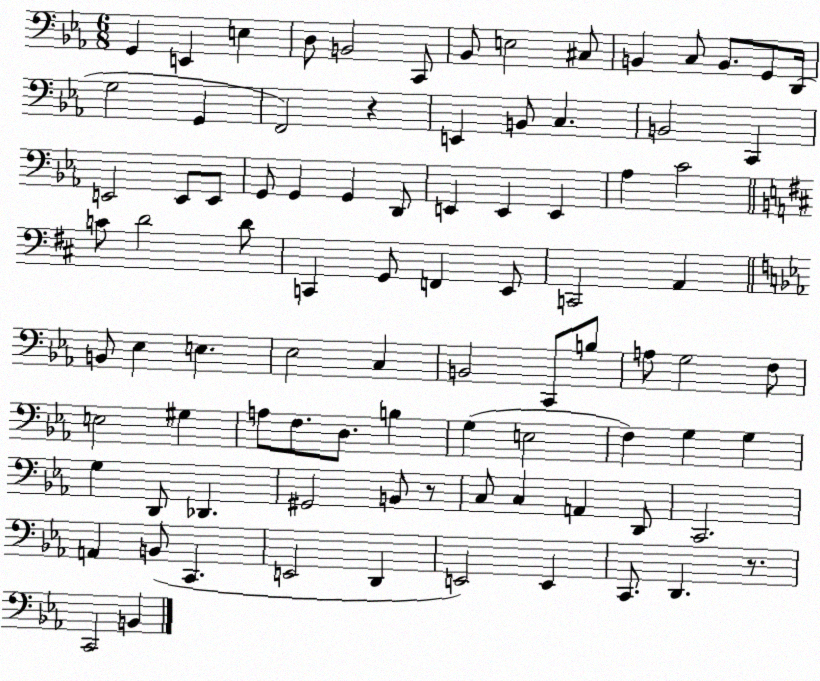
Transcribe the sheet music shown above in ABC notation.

X:1
T:
M:6/8
L:1/8
K:Eb clef=bass
G,,2 =E,,2 =E,2 | D, =B,,4 C,, | B,, =E,4 ^C, | =B,,2 C, =B,,3/2 G,, (D,,/2 |
G,4 G,,2 | F,,4) z2 | =E,,2 =B,, C,3 | =B,,4 C,,2 |
=E,,4 =E,, =E,, | G,, G,,2 G,,2 D,, | =E,,2 =E,,2 =E,,2 | A,2 C4 ||
K:Bm clef=bass
=C D4 D | =C,,2 G,, =F,,2 E,, | =C,,4 A,,2 ||
K:Cm clef=bass
=B,, E,2 =E,3 | E,4 C,2 | =B,,4 C,, =B, | =A, G,4 F, |
=E,4 ^G,2 | =A, F,3/2 D,3/2 =B,2 | (G,2 =E,4 | F,2) G,2 G,2 |
G,2 D,, _D,,3 | ^G,,4 =B,, z | C, C,2 =A,,2 D,, | C,,6 |
=A,,2 (=B,, C,,3 | =E,,4 D,,2 | =E,,4) =E,,2 | C,,3/2 D,,3 z3/2 |
C,,4 =B,,2 |]